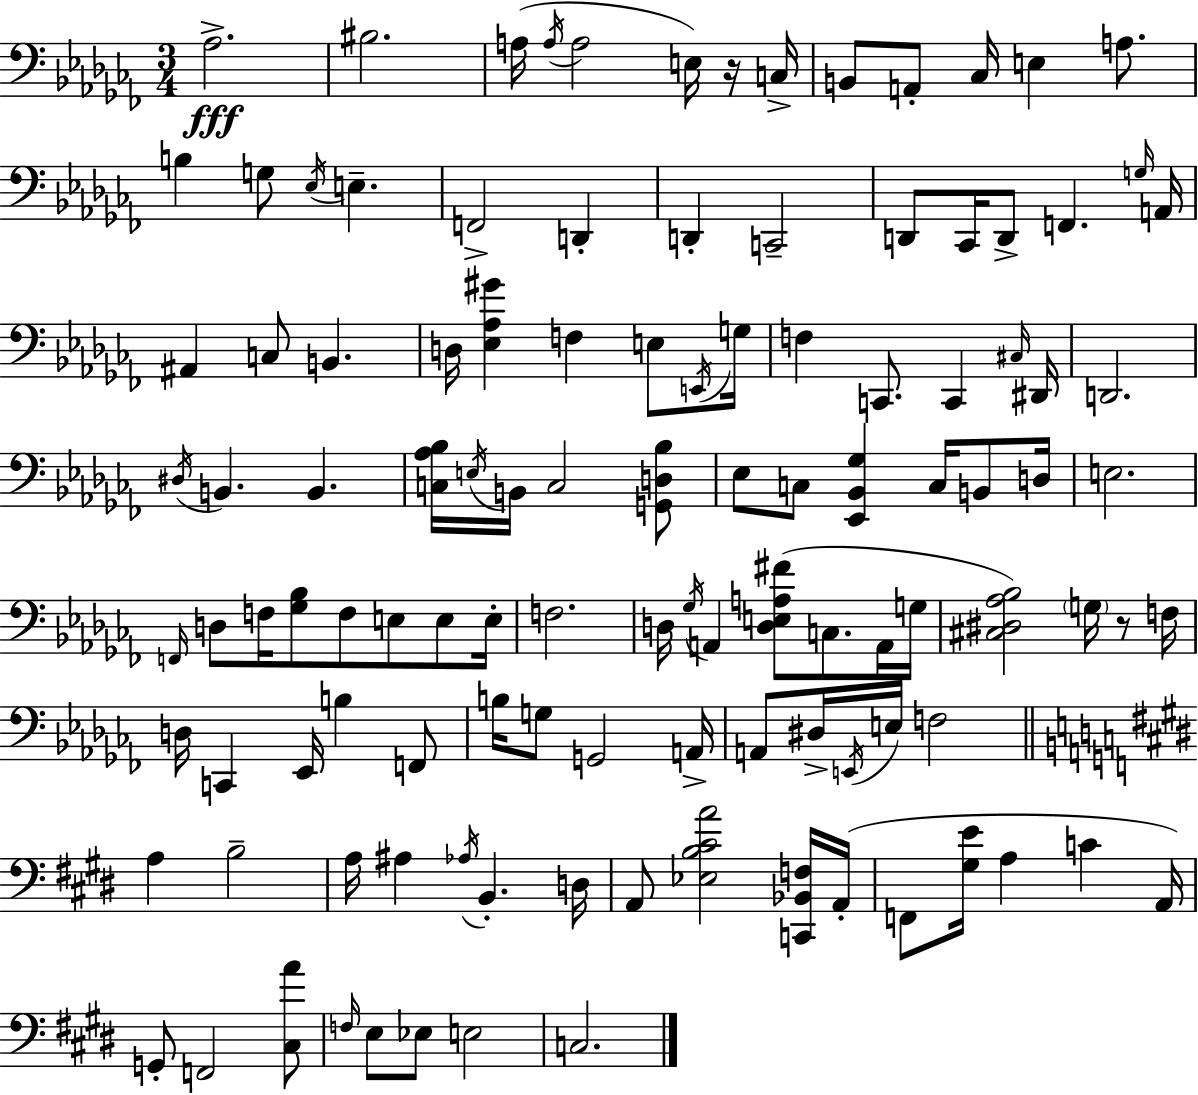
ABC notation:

X:1
T:
M:3/4
L:1/8
K:Abm clef=bass
!fff!!accent!A,6 | ^B,6 | (=A,/2 {/=A,/2} =A,4 =E,/2) z/2 !accent!=C,/2 | =B,, .=A,, C,/2 =E,2 =A,3/2 |
=B,2 =G, {/E,/2} !tenuto!=E,3 | !accent!=F,,4 .=D,,2 | .=D,,2 !tenuto!=C,,4 | =D,, C,,/2 !accent!=D,, =F,,3 {=G,/2} =A,,/2 |
^A,,2 =C, =B,,3 | =D,/2 [E,A,^G]2 =F,2 =E, {/=E,,/2} =G,/2 | =F,2 =C,,3/2 =C,,2 {^C,/2} ^D,,/2 | =D,,6 |
{/^D,/2} =B,,3 =B,,3 | [=C,A,B,]/2 {/=E,/2} =B,,/2 =C,4 [=G,,=D,_B,] | E, =C, [E,,B,,G,]2 =C,/2 =B,, =D,/2 | =E,6 |
{=F,,/2} =D, =F,/2 [G,B,] =F, =E, =E, .=E,/2 | =F,6 | =D,/2 {/G,/2} =A,,2 ([=D,=E,=A,^F] =C,3/2 =A,,/2 =G,/2 | [^C,^D,A,B,]4) =G,/2 z =F,/2 |
=D,/2 =C,,2 E,,/2 =B,2 =F,, | =B,/2 =G, =G,,4 !accent!=A,,/2 | =A,, !accent!^D,/2 {/=E,,/2} =E,/2 =F,4 ||
K:E clef=bass
A,2 !tenuto!B,4 | A,/2 ^A,2 {/_A,/2} .B,,3 =D,/2 | A,, [_E,B,CA]4 [=C,,_B,,=F,]/2 (.A,,/2 | =F,, [G,E]/2 A,2 =C2 A,,/2) |
.=G,, =F,,4 [C,A] | {=F,/2} E, _E, =E,4 | =C,6 |]